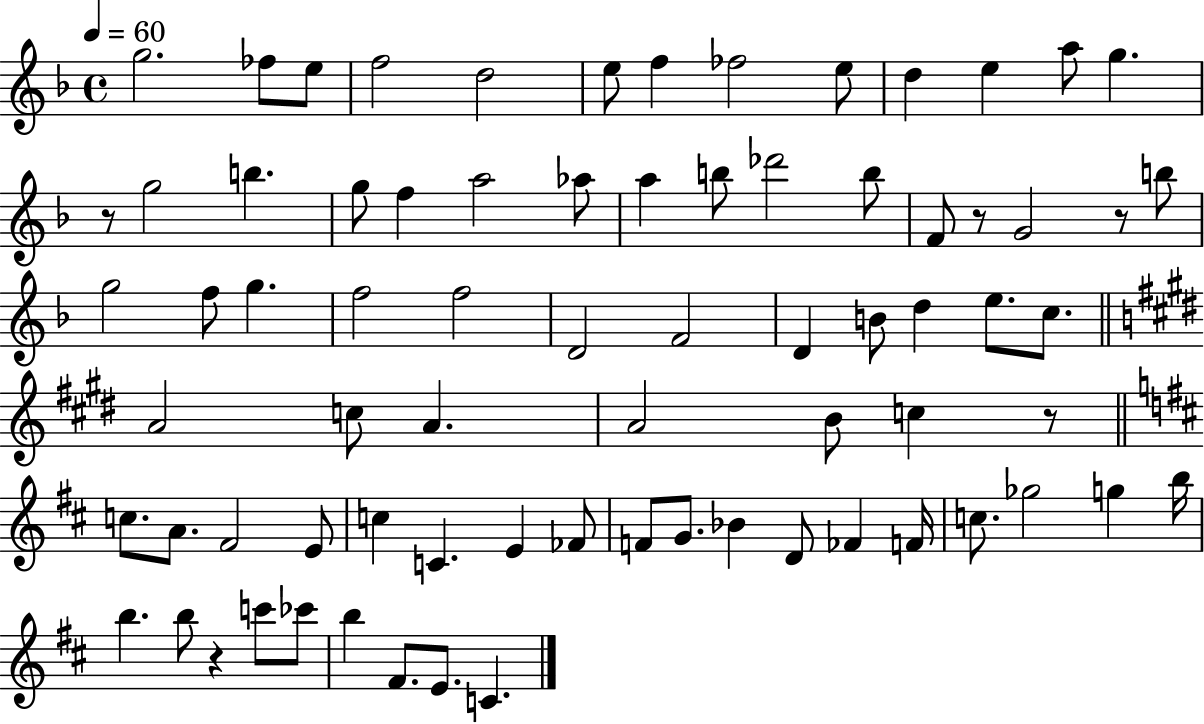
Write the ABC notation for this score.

X:1
T:
M:C
L:1/8
Q:1/4=60
K:F
g6 _f e | f4 d4 | e f2 _f4 e | d2 e2 a g3 |
z g4 =b3 | g f2 a4 _a | a2 =b _d'4 =b | F z G4 z =b |
g4 f g3 | f4 f4 | D4 F4 | D2 =B d2 e3/2 c3/2 ||
K:E
A4 =c A3 | A4 B =c2 z ||
K:Bm
=c3/2 A3/2 F4 E | =c2 =C3 E2 _F | =F G3/2 _B2 D _F2 =F/2 | =c3/2 _g4 =g2 b/2 |
b3 b z2 =c' _c' | b2 F3/2 E3/2 =C3 |]